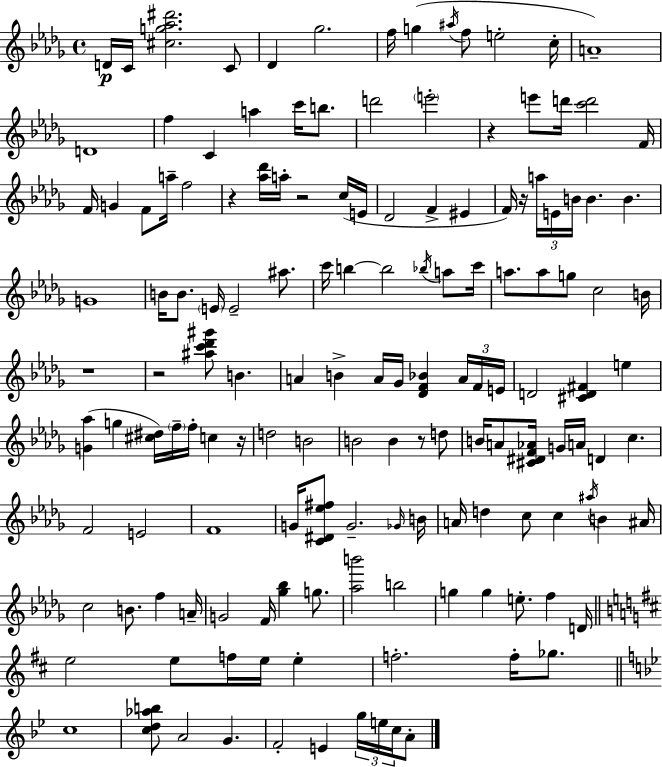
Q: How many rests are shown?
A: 8